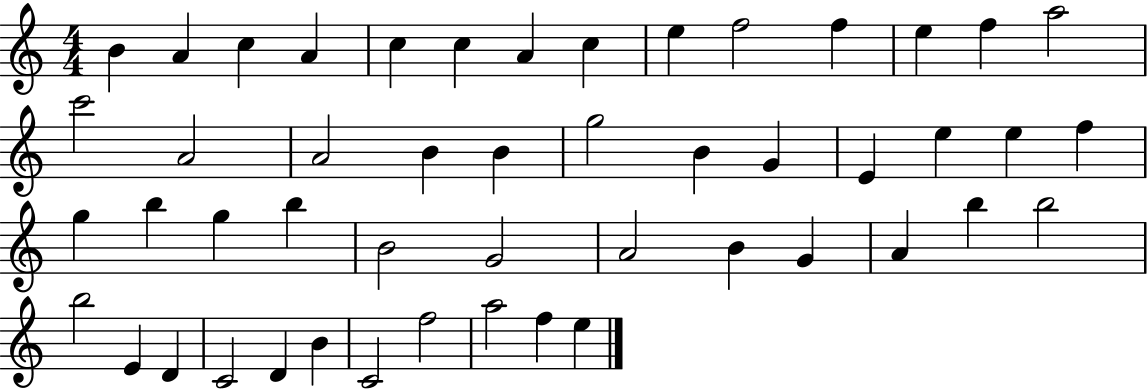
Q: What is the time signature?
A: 4/4